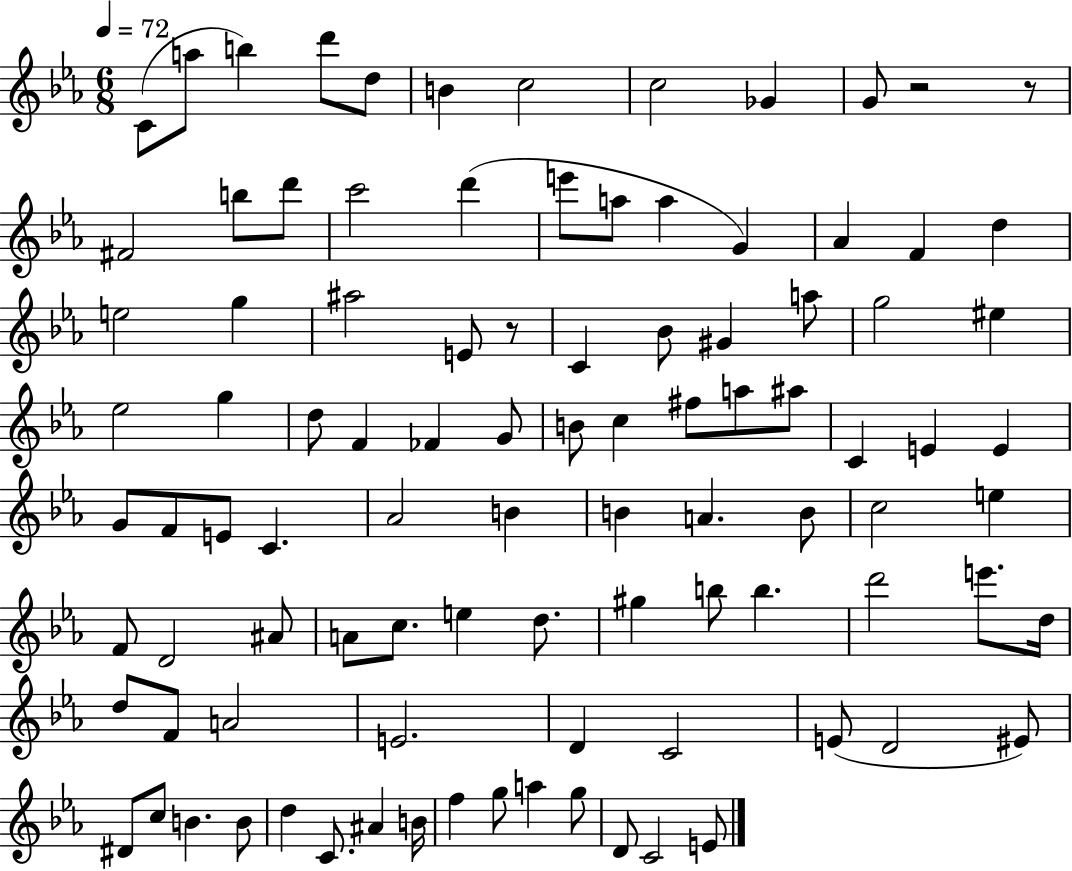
C4/e A5/e B5/q D6/e D5/e B4/q C5/h C5/h Gb4/q G4/e R/h R/e F#4/h B5/e D6/e C6/h D6/q E6/e A5/e A5/q G4/q Ab4/q F4/q D5/q E5/h G5/q A#5/h E4/e R/e C4/q Bb4/e G#4/q A5/e G5/h E#5/q Eb5/h G5/q D5/e F4/q Fb4/q G4/e B4/e C5/q F#5/e A5/e A#5/e C4/q E4/q E4/q G4/e F4/e E4/e C4/q. Ab4/h B4/q B4/q A4/q. B4/e C5/h E5/q F4/e D4/h A#4/e A4/e C5/e. E5/q D5/e. G#5/q B5/e B5/q. D6/h E6/e. D5/s D5/e F4/e A4/h E4/h. D4/q C4/h E4/e D4/h E#4/e D#4/e C5/e B4/q. B4/e D5/q C4/e. A#4/q B4/s F5/q G5/e A5/q G5/e D4/e C4/h E4/e